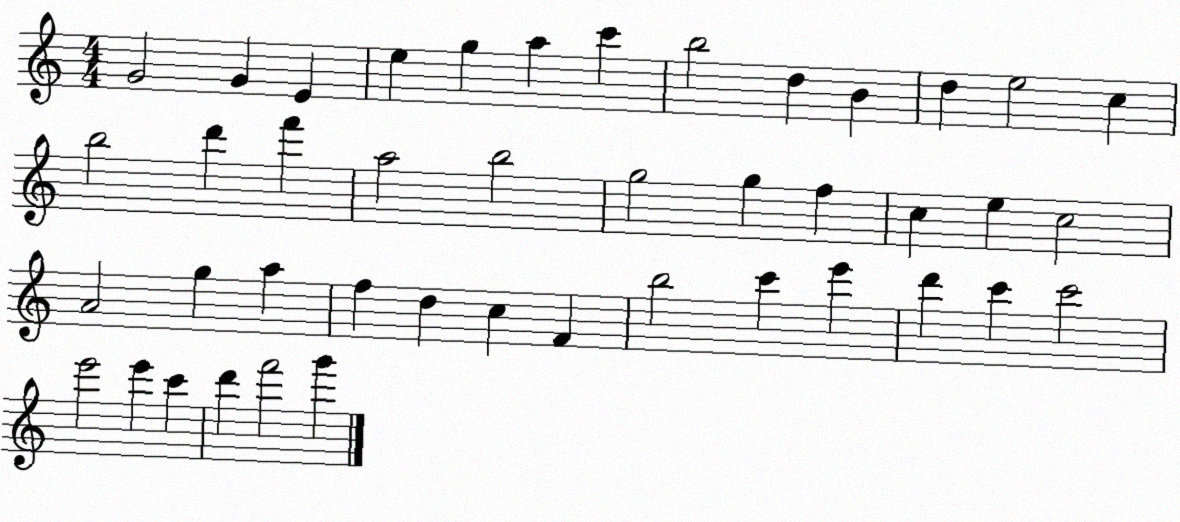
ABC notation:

X:1
T:
M:4/4
L:1/8
K:C
G4 G2 E2 | e2 g2 a2 c'2 | b4 d2 B2 | d2 e4 c2 |
b4 d'2 f'2 | a4 b4 | g4 g2 f2 | c2 e2 c4 |
A4 g2 a2 | f2 d2 c2 F2 | b4 c'2 e'2 | d'2 c'2 c'4 |
e'4 e'2 c'2 | d'2 f'4 g'2 |]